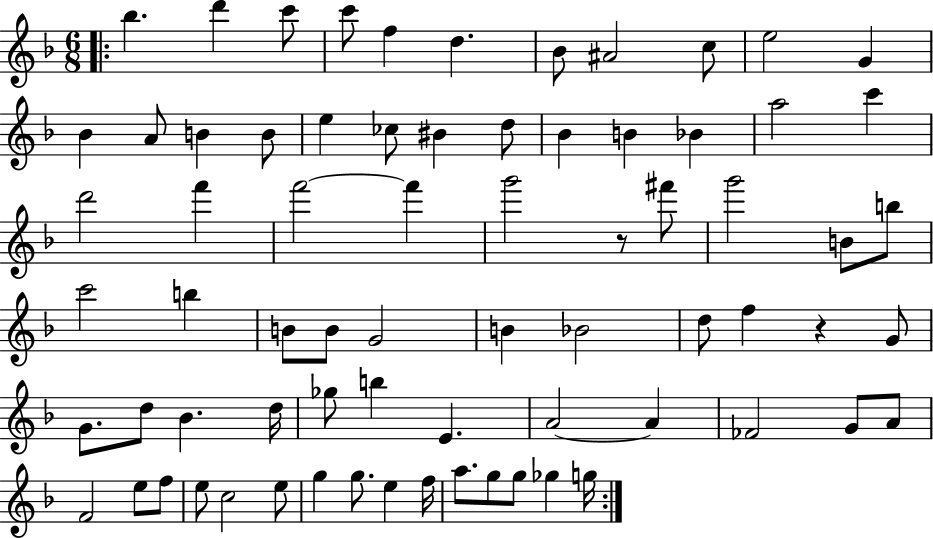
X:1
T:
M:6/8
L:1/8
K:F
|: b3 d'2 c' | c' f2 d3 | B ^A4 c | e4 G2 |
B2 A =B2 =B | e2 _c ^B2 d | B2 =B2 _B2 | a4 c'2 |
d'4 f'2 | f'4- f'2 | g'4 z ^f' | g'4 =B =b |
c'4 =b2 | =B =B G4 | =B2 _B4 | d f2 z2 G |
G3/2 d B3 d/2 | _g =b2 E3 | A4- A2 | _F4 G A |
F4 e f | e c4 e | g2 g3/2 e2 f/2 | a3/2 g g _g2 =g/2 :|